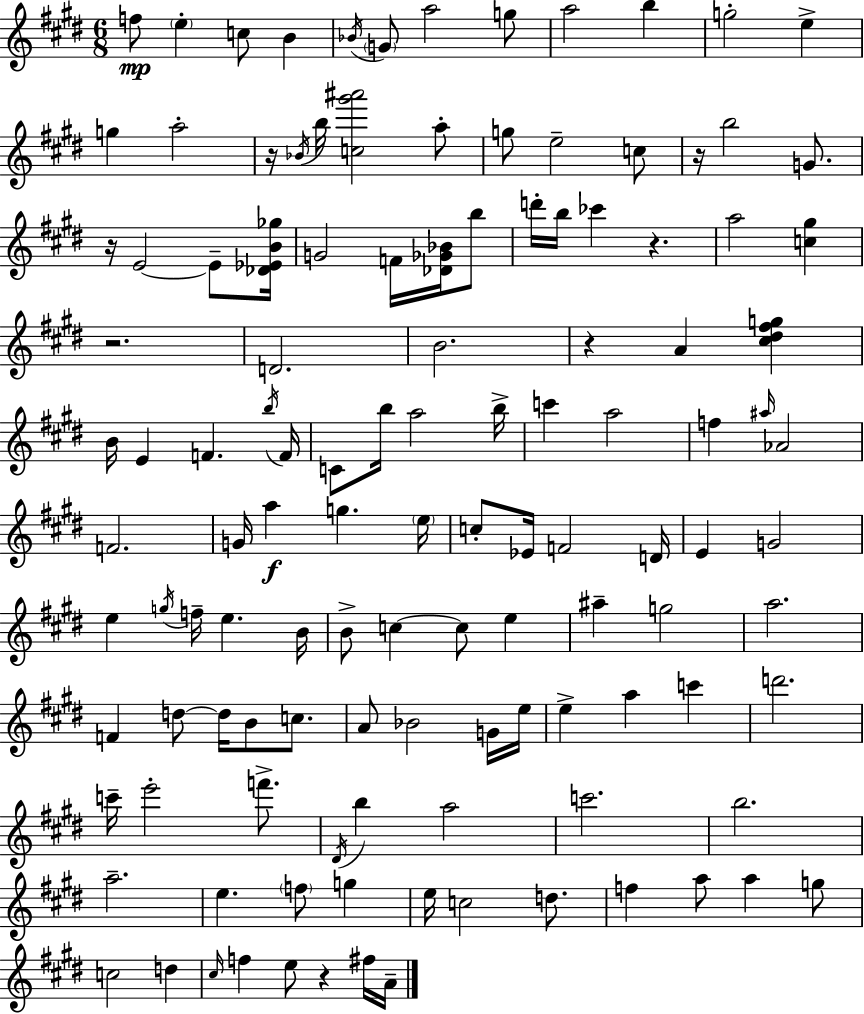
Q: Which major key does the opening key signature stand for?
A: E major